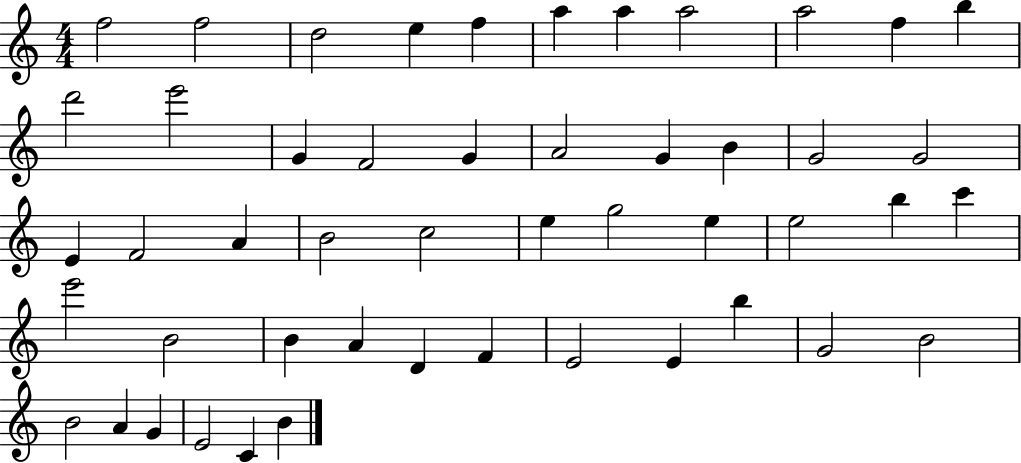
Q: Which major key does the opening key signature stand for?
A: C major